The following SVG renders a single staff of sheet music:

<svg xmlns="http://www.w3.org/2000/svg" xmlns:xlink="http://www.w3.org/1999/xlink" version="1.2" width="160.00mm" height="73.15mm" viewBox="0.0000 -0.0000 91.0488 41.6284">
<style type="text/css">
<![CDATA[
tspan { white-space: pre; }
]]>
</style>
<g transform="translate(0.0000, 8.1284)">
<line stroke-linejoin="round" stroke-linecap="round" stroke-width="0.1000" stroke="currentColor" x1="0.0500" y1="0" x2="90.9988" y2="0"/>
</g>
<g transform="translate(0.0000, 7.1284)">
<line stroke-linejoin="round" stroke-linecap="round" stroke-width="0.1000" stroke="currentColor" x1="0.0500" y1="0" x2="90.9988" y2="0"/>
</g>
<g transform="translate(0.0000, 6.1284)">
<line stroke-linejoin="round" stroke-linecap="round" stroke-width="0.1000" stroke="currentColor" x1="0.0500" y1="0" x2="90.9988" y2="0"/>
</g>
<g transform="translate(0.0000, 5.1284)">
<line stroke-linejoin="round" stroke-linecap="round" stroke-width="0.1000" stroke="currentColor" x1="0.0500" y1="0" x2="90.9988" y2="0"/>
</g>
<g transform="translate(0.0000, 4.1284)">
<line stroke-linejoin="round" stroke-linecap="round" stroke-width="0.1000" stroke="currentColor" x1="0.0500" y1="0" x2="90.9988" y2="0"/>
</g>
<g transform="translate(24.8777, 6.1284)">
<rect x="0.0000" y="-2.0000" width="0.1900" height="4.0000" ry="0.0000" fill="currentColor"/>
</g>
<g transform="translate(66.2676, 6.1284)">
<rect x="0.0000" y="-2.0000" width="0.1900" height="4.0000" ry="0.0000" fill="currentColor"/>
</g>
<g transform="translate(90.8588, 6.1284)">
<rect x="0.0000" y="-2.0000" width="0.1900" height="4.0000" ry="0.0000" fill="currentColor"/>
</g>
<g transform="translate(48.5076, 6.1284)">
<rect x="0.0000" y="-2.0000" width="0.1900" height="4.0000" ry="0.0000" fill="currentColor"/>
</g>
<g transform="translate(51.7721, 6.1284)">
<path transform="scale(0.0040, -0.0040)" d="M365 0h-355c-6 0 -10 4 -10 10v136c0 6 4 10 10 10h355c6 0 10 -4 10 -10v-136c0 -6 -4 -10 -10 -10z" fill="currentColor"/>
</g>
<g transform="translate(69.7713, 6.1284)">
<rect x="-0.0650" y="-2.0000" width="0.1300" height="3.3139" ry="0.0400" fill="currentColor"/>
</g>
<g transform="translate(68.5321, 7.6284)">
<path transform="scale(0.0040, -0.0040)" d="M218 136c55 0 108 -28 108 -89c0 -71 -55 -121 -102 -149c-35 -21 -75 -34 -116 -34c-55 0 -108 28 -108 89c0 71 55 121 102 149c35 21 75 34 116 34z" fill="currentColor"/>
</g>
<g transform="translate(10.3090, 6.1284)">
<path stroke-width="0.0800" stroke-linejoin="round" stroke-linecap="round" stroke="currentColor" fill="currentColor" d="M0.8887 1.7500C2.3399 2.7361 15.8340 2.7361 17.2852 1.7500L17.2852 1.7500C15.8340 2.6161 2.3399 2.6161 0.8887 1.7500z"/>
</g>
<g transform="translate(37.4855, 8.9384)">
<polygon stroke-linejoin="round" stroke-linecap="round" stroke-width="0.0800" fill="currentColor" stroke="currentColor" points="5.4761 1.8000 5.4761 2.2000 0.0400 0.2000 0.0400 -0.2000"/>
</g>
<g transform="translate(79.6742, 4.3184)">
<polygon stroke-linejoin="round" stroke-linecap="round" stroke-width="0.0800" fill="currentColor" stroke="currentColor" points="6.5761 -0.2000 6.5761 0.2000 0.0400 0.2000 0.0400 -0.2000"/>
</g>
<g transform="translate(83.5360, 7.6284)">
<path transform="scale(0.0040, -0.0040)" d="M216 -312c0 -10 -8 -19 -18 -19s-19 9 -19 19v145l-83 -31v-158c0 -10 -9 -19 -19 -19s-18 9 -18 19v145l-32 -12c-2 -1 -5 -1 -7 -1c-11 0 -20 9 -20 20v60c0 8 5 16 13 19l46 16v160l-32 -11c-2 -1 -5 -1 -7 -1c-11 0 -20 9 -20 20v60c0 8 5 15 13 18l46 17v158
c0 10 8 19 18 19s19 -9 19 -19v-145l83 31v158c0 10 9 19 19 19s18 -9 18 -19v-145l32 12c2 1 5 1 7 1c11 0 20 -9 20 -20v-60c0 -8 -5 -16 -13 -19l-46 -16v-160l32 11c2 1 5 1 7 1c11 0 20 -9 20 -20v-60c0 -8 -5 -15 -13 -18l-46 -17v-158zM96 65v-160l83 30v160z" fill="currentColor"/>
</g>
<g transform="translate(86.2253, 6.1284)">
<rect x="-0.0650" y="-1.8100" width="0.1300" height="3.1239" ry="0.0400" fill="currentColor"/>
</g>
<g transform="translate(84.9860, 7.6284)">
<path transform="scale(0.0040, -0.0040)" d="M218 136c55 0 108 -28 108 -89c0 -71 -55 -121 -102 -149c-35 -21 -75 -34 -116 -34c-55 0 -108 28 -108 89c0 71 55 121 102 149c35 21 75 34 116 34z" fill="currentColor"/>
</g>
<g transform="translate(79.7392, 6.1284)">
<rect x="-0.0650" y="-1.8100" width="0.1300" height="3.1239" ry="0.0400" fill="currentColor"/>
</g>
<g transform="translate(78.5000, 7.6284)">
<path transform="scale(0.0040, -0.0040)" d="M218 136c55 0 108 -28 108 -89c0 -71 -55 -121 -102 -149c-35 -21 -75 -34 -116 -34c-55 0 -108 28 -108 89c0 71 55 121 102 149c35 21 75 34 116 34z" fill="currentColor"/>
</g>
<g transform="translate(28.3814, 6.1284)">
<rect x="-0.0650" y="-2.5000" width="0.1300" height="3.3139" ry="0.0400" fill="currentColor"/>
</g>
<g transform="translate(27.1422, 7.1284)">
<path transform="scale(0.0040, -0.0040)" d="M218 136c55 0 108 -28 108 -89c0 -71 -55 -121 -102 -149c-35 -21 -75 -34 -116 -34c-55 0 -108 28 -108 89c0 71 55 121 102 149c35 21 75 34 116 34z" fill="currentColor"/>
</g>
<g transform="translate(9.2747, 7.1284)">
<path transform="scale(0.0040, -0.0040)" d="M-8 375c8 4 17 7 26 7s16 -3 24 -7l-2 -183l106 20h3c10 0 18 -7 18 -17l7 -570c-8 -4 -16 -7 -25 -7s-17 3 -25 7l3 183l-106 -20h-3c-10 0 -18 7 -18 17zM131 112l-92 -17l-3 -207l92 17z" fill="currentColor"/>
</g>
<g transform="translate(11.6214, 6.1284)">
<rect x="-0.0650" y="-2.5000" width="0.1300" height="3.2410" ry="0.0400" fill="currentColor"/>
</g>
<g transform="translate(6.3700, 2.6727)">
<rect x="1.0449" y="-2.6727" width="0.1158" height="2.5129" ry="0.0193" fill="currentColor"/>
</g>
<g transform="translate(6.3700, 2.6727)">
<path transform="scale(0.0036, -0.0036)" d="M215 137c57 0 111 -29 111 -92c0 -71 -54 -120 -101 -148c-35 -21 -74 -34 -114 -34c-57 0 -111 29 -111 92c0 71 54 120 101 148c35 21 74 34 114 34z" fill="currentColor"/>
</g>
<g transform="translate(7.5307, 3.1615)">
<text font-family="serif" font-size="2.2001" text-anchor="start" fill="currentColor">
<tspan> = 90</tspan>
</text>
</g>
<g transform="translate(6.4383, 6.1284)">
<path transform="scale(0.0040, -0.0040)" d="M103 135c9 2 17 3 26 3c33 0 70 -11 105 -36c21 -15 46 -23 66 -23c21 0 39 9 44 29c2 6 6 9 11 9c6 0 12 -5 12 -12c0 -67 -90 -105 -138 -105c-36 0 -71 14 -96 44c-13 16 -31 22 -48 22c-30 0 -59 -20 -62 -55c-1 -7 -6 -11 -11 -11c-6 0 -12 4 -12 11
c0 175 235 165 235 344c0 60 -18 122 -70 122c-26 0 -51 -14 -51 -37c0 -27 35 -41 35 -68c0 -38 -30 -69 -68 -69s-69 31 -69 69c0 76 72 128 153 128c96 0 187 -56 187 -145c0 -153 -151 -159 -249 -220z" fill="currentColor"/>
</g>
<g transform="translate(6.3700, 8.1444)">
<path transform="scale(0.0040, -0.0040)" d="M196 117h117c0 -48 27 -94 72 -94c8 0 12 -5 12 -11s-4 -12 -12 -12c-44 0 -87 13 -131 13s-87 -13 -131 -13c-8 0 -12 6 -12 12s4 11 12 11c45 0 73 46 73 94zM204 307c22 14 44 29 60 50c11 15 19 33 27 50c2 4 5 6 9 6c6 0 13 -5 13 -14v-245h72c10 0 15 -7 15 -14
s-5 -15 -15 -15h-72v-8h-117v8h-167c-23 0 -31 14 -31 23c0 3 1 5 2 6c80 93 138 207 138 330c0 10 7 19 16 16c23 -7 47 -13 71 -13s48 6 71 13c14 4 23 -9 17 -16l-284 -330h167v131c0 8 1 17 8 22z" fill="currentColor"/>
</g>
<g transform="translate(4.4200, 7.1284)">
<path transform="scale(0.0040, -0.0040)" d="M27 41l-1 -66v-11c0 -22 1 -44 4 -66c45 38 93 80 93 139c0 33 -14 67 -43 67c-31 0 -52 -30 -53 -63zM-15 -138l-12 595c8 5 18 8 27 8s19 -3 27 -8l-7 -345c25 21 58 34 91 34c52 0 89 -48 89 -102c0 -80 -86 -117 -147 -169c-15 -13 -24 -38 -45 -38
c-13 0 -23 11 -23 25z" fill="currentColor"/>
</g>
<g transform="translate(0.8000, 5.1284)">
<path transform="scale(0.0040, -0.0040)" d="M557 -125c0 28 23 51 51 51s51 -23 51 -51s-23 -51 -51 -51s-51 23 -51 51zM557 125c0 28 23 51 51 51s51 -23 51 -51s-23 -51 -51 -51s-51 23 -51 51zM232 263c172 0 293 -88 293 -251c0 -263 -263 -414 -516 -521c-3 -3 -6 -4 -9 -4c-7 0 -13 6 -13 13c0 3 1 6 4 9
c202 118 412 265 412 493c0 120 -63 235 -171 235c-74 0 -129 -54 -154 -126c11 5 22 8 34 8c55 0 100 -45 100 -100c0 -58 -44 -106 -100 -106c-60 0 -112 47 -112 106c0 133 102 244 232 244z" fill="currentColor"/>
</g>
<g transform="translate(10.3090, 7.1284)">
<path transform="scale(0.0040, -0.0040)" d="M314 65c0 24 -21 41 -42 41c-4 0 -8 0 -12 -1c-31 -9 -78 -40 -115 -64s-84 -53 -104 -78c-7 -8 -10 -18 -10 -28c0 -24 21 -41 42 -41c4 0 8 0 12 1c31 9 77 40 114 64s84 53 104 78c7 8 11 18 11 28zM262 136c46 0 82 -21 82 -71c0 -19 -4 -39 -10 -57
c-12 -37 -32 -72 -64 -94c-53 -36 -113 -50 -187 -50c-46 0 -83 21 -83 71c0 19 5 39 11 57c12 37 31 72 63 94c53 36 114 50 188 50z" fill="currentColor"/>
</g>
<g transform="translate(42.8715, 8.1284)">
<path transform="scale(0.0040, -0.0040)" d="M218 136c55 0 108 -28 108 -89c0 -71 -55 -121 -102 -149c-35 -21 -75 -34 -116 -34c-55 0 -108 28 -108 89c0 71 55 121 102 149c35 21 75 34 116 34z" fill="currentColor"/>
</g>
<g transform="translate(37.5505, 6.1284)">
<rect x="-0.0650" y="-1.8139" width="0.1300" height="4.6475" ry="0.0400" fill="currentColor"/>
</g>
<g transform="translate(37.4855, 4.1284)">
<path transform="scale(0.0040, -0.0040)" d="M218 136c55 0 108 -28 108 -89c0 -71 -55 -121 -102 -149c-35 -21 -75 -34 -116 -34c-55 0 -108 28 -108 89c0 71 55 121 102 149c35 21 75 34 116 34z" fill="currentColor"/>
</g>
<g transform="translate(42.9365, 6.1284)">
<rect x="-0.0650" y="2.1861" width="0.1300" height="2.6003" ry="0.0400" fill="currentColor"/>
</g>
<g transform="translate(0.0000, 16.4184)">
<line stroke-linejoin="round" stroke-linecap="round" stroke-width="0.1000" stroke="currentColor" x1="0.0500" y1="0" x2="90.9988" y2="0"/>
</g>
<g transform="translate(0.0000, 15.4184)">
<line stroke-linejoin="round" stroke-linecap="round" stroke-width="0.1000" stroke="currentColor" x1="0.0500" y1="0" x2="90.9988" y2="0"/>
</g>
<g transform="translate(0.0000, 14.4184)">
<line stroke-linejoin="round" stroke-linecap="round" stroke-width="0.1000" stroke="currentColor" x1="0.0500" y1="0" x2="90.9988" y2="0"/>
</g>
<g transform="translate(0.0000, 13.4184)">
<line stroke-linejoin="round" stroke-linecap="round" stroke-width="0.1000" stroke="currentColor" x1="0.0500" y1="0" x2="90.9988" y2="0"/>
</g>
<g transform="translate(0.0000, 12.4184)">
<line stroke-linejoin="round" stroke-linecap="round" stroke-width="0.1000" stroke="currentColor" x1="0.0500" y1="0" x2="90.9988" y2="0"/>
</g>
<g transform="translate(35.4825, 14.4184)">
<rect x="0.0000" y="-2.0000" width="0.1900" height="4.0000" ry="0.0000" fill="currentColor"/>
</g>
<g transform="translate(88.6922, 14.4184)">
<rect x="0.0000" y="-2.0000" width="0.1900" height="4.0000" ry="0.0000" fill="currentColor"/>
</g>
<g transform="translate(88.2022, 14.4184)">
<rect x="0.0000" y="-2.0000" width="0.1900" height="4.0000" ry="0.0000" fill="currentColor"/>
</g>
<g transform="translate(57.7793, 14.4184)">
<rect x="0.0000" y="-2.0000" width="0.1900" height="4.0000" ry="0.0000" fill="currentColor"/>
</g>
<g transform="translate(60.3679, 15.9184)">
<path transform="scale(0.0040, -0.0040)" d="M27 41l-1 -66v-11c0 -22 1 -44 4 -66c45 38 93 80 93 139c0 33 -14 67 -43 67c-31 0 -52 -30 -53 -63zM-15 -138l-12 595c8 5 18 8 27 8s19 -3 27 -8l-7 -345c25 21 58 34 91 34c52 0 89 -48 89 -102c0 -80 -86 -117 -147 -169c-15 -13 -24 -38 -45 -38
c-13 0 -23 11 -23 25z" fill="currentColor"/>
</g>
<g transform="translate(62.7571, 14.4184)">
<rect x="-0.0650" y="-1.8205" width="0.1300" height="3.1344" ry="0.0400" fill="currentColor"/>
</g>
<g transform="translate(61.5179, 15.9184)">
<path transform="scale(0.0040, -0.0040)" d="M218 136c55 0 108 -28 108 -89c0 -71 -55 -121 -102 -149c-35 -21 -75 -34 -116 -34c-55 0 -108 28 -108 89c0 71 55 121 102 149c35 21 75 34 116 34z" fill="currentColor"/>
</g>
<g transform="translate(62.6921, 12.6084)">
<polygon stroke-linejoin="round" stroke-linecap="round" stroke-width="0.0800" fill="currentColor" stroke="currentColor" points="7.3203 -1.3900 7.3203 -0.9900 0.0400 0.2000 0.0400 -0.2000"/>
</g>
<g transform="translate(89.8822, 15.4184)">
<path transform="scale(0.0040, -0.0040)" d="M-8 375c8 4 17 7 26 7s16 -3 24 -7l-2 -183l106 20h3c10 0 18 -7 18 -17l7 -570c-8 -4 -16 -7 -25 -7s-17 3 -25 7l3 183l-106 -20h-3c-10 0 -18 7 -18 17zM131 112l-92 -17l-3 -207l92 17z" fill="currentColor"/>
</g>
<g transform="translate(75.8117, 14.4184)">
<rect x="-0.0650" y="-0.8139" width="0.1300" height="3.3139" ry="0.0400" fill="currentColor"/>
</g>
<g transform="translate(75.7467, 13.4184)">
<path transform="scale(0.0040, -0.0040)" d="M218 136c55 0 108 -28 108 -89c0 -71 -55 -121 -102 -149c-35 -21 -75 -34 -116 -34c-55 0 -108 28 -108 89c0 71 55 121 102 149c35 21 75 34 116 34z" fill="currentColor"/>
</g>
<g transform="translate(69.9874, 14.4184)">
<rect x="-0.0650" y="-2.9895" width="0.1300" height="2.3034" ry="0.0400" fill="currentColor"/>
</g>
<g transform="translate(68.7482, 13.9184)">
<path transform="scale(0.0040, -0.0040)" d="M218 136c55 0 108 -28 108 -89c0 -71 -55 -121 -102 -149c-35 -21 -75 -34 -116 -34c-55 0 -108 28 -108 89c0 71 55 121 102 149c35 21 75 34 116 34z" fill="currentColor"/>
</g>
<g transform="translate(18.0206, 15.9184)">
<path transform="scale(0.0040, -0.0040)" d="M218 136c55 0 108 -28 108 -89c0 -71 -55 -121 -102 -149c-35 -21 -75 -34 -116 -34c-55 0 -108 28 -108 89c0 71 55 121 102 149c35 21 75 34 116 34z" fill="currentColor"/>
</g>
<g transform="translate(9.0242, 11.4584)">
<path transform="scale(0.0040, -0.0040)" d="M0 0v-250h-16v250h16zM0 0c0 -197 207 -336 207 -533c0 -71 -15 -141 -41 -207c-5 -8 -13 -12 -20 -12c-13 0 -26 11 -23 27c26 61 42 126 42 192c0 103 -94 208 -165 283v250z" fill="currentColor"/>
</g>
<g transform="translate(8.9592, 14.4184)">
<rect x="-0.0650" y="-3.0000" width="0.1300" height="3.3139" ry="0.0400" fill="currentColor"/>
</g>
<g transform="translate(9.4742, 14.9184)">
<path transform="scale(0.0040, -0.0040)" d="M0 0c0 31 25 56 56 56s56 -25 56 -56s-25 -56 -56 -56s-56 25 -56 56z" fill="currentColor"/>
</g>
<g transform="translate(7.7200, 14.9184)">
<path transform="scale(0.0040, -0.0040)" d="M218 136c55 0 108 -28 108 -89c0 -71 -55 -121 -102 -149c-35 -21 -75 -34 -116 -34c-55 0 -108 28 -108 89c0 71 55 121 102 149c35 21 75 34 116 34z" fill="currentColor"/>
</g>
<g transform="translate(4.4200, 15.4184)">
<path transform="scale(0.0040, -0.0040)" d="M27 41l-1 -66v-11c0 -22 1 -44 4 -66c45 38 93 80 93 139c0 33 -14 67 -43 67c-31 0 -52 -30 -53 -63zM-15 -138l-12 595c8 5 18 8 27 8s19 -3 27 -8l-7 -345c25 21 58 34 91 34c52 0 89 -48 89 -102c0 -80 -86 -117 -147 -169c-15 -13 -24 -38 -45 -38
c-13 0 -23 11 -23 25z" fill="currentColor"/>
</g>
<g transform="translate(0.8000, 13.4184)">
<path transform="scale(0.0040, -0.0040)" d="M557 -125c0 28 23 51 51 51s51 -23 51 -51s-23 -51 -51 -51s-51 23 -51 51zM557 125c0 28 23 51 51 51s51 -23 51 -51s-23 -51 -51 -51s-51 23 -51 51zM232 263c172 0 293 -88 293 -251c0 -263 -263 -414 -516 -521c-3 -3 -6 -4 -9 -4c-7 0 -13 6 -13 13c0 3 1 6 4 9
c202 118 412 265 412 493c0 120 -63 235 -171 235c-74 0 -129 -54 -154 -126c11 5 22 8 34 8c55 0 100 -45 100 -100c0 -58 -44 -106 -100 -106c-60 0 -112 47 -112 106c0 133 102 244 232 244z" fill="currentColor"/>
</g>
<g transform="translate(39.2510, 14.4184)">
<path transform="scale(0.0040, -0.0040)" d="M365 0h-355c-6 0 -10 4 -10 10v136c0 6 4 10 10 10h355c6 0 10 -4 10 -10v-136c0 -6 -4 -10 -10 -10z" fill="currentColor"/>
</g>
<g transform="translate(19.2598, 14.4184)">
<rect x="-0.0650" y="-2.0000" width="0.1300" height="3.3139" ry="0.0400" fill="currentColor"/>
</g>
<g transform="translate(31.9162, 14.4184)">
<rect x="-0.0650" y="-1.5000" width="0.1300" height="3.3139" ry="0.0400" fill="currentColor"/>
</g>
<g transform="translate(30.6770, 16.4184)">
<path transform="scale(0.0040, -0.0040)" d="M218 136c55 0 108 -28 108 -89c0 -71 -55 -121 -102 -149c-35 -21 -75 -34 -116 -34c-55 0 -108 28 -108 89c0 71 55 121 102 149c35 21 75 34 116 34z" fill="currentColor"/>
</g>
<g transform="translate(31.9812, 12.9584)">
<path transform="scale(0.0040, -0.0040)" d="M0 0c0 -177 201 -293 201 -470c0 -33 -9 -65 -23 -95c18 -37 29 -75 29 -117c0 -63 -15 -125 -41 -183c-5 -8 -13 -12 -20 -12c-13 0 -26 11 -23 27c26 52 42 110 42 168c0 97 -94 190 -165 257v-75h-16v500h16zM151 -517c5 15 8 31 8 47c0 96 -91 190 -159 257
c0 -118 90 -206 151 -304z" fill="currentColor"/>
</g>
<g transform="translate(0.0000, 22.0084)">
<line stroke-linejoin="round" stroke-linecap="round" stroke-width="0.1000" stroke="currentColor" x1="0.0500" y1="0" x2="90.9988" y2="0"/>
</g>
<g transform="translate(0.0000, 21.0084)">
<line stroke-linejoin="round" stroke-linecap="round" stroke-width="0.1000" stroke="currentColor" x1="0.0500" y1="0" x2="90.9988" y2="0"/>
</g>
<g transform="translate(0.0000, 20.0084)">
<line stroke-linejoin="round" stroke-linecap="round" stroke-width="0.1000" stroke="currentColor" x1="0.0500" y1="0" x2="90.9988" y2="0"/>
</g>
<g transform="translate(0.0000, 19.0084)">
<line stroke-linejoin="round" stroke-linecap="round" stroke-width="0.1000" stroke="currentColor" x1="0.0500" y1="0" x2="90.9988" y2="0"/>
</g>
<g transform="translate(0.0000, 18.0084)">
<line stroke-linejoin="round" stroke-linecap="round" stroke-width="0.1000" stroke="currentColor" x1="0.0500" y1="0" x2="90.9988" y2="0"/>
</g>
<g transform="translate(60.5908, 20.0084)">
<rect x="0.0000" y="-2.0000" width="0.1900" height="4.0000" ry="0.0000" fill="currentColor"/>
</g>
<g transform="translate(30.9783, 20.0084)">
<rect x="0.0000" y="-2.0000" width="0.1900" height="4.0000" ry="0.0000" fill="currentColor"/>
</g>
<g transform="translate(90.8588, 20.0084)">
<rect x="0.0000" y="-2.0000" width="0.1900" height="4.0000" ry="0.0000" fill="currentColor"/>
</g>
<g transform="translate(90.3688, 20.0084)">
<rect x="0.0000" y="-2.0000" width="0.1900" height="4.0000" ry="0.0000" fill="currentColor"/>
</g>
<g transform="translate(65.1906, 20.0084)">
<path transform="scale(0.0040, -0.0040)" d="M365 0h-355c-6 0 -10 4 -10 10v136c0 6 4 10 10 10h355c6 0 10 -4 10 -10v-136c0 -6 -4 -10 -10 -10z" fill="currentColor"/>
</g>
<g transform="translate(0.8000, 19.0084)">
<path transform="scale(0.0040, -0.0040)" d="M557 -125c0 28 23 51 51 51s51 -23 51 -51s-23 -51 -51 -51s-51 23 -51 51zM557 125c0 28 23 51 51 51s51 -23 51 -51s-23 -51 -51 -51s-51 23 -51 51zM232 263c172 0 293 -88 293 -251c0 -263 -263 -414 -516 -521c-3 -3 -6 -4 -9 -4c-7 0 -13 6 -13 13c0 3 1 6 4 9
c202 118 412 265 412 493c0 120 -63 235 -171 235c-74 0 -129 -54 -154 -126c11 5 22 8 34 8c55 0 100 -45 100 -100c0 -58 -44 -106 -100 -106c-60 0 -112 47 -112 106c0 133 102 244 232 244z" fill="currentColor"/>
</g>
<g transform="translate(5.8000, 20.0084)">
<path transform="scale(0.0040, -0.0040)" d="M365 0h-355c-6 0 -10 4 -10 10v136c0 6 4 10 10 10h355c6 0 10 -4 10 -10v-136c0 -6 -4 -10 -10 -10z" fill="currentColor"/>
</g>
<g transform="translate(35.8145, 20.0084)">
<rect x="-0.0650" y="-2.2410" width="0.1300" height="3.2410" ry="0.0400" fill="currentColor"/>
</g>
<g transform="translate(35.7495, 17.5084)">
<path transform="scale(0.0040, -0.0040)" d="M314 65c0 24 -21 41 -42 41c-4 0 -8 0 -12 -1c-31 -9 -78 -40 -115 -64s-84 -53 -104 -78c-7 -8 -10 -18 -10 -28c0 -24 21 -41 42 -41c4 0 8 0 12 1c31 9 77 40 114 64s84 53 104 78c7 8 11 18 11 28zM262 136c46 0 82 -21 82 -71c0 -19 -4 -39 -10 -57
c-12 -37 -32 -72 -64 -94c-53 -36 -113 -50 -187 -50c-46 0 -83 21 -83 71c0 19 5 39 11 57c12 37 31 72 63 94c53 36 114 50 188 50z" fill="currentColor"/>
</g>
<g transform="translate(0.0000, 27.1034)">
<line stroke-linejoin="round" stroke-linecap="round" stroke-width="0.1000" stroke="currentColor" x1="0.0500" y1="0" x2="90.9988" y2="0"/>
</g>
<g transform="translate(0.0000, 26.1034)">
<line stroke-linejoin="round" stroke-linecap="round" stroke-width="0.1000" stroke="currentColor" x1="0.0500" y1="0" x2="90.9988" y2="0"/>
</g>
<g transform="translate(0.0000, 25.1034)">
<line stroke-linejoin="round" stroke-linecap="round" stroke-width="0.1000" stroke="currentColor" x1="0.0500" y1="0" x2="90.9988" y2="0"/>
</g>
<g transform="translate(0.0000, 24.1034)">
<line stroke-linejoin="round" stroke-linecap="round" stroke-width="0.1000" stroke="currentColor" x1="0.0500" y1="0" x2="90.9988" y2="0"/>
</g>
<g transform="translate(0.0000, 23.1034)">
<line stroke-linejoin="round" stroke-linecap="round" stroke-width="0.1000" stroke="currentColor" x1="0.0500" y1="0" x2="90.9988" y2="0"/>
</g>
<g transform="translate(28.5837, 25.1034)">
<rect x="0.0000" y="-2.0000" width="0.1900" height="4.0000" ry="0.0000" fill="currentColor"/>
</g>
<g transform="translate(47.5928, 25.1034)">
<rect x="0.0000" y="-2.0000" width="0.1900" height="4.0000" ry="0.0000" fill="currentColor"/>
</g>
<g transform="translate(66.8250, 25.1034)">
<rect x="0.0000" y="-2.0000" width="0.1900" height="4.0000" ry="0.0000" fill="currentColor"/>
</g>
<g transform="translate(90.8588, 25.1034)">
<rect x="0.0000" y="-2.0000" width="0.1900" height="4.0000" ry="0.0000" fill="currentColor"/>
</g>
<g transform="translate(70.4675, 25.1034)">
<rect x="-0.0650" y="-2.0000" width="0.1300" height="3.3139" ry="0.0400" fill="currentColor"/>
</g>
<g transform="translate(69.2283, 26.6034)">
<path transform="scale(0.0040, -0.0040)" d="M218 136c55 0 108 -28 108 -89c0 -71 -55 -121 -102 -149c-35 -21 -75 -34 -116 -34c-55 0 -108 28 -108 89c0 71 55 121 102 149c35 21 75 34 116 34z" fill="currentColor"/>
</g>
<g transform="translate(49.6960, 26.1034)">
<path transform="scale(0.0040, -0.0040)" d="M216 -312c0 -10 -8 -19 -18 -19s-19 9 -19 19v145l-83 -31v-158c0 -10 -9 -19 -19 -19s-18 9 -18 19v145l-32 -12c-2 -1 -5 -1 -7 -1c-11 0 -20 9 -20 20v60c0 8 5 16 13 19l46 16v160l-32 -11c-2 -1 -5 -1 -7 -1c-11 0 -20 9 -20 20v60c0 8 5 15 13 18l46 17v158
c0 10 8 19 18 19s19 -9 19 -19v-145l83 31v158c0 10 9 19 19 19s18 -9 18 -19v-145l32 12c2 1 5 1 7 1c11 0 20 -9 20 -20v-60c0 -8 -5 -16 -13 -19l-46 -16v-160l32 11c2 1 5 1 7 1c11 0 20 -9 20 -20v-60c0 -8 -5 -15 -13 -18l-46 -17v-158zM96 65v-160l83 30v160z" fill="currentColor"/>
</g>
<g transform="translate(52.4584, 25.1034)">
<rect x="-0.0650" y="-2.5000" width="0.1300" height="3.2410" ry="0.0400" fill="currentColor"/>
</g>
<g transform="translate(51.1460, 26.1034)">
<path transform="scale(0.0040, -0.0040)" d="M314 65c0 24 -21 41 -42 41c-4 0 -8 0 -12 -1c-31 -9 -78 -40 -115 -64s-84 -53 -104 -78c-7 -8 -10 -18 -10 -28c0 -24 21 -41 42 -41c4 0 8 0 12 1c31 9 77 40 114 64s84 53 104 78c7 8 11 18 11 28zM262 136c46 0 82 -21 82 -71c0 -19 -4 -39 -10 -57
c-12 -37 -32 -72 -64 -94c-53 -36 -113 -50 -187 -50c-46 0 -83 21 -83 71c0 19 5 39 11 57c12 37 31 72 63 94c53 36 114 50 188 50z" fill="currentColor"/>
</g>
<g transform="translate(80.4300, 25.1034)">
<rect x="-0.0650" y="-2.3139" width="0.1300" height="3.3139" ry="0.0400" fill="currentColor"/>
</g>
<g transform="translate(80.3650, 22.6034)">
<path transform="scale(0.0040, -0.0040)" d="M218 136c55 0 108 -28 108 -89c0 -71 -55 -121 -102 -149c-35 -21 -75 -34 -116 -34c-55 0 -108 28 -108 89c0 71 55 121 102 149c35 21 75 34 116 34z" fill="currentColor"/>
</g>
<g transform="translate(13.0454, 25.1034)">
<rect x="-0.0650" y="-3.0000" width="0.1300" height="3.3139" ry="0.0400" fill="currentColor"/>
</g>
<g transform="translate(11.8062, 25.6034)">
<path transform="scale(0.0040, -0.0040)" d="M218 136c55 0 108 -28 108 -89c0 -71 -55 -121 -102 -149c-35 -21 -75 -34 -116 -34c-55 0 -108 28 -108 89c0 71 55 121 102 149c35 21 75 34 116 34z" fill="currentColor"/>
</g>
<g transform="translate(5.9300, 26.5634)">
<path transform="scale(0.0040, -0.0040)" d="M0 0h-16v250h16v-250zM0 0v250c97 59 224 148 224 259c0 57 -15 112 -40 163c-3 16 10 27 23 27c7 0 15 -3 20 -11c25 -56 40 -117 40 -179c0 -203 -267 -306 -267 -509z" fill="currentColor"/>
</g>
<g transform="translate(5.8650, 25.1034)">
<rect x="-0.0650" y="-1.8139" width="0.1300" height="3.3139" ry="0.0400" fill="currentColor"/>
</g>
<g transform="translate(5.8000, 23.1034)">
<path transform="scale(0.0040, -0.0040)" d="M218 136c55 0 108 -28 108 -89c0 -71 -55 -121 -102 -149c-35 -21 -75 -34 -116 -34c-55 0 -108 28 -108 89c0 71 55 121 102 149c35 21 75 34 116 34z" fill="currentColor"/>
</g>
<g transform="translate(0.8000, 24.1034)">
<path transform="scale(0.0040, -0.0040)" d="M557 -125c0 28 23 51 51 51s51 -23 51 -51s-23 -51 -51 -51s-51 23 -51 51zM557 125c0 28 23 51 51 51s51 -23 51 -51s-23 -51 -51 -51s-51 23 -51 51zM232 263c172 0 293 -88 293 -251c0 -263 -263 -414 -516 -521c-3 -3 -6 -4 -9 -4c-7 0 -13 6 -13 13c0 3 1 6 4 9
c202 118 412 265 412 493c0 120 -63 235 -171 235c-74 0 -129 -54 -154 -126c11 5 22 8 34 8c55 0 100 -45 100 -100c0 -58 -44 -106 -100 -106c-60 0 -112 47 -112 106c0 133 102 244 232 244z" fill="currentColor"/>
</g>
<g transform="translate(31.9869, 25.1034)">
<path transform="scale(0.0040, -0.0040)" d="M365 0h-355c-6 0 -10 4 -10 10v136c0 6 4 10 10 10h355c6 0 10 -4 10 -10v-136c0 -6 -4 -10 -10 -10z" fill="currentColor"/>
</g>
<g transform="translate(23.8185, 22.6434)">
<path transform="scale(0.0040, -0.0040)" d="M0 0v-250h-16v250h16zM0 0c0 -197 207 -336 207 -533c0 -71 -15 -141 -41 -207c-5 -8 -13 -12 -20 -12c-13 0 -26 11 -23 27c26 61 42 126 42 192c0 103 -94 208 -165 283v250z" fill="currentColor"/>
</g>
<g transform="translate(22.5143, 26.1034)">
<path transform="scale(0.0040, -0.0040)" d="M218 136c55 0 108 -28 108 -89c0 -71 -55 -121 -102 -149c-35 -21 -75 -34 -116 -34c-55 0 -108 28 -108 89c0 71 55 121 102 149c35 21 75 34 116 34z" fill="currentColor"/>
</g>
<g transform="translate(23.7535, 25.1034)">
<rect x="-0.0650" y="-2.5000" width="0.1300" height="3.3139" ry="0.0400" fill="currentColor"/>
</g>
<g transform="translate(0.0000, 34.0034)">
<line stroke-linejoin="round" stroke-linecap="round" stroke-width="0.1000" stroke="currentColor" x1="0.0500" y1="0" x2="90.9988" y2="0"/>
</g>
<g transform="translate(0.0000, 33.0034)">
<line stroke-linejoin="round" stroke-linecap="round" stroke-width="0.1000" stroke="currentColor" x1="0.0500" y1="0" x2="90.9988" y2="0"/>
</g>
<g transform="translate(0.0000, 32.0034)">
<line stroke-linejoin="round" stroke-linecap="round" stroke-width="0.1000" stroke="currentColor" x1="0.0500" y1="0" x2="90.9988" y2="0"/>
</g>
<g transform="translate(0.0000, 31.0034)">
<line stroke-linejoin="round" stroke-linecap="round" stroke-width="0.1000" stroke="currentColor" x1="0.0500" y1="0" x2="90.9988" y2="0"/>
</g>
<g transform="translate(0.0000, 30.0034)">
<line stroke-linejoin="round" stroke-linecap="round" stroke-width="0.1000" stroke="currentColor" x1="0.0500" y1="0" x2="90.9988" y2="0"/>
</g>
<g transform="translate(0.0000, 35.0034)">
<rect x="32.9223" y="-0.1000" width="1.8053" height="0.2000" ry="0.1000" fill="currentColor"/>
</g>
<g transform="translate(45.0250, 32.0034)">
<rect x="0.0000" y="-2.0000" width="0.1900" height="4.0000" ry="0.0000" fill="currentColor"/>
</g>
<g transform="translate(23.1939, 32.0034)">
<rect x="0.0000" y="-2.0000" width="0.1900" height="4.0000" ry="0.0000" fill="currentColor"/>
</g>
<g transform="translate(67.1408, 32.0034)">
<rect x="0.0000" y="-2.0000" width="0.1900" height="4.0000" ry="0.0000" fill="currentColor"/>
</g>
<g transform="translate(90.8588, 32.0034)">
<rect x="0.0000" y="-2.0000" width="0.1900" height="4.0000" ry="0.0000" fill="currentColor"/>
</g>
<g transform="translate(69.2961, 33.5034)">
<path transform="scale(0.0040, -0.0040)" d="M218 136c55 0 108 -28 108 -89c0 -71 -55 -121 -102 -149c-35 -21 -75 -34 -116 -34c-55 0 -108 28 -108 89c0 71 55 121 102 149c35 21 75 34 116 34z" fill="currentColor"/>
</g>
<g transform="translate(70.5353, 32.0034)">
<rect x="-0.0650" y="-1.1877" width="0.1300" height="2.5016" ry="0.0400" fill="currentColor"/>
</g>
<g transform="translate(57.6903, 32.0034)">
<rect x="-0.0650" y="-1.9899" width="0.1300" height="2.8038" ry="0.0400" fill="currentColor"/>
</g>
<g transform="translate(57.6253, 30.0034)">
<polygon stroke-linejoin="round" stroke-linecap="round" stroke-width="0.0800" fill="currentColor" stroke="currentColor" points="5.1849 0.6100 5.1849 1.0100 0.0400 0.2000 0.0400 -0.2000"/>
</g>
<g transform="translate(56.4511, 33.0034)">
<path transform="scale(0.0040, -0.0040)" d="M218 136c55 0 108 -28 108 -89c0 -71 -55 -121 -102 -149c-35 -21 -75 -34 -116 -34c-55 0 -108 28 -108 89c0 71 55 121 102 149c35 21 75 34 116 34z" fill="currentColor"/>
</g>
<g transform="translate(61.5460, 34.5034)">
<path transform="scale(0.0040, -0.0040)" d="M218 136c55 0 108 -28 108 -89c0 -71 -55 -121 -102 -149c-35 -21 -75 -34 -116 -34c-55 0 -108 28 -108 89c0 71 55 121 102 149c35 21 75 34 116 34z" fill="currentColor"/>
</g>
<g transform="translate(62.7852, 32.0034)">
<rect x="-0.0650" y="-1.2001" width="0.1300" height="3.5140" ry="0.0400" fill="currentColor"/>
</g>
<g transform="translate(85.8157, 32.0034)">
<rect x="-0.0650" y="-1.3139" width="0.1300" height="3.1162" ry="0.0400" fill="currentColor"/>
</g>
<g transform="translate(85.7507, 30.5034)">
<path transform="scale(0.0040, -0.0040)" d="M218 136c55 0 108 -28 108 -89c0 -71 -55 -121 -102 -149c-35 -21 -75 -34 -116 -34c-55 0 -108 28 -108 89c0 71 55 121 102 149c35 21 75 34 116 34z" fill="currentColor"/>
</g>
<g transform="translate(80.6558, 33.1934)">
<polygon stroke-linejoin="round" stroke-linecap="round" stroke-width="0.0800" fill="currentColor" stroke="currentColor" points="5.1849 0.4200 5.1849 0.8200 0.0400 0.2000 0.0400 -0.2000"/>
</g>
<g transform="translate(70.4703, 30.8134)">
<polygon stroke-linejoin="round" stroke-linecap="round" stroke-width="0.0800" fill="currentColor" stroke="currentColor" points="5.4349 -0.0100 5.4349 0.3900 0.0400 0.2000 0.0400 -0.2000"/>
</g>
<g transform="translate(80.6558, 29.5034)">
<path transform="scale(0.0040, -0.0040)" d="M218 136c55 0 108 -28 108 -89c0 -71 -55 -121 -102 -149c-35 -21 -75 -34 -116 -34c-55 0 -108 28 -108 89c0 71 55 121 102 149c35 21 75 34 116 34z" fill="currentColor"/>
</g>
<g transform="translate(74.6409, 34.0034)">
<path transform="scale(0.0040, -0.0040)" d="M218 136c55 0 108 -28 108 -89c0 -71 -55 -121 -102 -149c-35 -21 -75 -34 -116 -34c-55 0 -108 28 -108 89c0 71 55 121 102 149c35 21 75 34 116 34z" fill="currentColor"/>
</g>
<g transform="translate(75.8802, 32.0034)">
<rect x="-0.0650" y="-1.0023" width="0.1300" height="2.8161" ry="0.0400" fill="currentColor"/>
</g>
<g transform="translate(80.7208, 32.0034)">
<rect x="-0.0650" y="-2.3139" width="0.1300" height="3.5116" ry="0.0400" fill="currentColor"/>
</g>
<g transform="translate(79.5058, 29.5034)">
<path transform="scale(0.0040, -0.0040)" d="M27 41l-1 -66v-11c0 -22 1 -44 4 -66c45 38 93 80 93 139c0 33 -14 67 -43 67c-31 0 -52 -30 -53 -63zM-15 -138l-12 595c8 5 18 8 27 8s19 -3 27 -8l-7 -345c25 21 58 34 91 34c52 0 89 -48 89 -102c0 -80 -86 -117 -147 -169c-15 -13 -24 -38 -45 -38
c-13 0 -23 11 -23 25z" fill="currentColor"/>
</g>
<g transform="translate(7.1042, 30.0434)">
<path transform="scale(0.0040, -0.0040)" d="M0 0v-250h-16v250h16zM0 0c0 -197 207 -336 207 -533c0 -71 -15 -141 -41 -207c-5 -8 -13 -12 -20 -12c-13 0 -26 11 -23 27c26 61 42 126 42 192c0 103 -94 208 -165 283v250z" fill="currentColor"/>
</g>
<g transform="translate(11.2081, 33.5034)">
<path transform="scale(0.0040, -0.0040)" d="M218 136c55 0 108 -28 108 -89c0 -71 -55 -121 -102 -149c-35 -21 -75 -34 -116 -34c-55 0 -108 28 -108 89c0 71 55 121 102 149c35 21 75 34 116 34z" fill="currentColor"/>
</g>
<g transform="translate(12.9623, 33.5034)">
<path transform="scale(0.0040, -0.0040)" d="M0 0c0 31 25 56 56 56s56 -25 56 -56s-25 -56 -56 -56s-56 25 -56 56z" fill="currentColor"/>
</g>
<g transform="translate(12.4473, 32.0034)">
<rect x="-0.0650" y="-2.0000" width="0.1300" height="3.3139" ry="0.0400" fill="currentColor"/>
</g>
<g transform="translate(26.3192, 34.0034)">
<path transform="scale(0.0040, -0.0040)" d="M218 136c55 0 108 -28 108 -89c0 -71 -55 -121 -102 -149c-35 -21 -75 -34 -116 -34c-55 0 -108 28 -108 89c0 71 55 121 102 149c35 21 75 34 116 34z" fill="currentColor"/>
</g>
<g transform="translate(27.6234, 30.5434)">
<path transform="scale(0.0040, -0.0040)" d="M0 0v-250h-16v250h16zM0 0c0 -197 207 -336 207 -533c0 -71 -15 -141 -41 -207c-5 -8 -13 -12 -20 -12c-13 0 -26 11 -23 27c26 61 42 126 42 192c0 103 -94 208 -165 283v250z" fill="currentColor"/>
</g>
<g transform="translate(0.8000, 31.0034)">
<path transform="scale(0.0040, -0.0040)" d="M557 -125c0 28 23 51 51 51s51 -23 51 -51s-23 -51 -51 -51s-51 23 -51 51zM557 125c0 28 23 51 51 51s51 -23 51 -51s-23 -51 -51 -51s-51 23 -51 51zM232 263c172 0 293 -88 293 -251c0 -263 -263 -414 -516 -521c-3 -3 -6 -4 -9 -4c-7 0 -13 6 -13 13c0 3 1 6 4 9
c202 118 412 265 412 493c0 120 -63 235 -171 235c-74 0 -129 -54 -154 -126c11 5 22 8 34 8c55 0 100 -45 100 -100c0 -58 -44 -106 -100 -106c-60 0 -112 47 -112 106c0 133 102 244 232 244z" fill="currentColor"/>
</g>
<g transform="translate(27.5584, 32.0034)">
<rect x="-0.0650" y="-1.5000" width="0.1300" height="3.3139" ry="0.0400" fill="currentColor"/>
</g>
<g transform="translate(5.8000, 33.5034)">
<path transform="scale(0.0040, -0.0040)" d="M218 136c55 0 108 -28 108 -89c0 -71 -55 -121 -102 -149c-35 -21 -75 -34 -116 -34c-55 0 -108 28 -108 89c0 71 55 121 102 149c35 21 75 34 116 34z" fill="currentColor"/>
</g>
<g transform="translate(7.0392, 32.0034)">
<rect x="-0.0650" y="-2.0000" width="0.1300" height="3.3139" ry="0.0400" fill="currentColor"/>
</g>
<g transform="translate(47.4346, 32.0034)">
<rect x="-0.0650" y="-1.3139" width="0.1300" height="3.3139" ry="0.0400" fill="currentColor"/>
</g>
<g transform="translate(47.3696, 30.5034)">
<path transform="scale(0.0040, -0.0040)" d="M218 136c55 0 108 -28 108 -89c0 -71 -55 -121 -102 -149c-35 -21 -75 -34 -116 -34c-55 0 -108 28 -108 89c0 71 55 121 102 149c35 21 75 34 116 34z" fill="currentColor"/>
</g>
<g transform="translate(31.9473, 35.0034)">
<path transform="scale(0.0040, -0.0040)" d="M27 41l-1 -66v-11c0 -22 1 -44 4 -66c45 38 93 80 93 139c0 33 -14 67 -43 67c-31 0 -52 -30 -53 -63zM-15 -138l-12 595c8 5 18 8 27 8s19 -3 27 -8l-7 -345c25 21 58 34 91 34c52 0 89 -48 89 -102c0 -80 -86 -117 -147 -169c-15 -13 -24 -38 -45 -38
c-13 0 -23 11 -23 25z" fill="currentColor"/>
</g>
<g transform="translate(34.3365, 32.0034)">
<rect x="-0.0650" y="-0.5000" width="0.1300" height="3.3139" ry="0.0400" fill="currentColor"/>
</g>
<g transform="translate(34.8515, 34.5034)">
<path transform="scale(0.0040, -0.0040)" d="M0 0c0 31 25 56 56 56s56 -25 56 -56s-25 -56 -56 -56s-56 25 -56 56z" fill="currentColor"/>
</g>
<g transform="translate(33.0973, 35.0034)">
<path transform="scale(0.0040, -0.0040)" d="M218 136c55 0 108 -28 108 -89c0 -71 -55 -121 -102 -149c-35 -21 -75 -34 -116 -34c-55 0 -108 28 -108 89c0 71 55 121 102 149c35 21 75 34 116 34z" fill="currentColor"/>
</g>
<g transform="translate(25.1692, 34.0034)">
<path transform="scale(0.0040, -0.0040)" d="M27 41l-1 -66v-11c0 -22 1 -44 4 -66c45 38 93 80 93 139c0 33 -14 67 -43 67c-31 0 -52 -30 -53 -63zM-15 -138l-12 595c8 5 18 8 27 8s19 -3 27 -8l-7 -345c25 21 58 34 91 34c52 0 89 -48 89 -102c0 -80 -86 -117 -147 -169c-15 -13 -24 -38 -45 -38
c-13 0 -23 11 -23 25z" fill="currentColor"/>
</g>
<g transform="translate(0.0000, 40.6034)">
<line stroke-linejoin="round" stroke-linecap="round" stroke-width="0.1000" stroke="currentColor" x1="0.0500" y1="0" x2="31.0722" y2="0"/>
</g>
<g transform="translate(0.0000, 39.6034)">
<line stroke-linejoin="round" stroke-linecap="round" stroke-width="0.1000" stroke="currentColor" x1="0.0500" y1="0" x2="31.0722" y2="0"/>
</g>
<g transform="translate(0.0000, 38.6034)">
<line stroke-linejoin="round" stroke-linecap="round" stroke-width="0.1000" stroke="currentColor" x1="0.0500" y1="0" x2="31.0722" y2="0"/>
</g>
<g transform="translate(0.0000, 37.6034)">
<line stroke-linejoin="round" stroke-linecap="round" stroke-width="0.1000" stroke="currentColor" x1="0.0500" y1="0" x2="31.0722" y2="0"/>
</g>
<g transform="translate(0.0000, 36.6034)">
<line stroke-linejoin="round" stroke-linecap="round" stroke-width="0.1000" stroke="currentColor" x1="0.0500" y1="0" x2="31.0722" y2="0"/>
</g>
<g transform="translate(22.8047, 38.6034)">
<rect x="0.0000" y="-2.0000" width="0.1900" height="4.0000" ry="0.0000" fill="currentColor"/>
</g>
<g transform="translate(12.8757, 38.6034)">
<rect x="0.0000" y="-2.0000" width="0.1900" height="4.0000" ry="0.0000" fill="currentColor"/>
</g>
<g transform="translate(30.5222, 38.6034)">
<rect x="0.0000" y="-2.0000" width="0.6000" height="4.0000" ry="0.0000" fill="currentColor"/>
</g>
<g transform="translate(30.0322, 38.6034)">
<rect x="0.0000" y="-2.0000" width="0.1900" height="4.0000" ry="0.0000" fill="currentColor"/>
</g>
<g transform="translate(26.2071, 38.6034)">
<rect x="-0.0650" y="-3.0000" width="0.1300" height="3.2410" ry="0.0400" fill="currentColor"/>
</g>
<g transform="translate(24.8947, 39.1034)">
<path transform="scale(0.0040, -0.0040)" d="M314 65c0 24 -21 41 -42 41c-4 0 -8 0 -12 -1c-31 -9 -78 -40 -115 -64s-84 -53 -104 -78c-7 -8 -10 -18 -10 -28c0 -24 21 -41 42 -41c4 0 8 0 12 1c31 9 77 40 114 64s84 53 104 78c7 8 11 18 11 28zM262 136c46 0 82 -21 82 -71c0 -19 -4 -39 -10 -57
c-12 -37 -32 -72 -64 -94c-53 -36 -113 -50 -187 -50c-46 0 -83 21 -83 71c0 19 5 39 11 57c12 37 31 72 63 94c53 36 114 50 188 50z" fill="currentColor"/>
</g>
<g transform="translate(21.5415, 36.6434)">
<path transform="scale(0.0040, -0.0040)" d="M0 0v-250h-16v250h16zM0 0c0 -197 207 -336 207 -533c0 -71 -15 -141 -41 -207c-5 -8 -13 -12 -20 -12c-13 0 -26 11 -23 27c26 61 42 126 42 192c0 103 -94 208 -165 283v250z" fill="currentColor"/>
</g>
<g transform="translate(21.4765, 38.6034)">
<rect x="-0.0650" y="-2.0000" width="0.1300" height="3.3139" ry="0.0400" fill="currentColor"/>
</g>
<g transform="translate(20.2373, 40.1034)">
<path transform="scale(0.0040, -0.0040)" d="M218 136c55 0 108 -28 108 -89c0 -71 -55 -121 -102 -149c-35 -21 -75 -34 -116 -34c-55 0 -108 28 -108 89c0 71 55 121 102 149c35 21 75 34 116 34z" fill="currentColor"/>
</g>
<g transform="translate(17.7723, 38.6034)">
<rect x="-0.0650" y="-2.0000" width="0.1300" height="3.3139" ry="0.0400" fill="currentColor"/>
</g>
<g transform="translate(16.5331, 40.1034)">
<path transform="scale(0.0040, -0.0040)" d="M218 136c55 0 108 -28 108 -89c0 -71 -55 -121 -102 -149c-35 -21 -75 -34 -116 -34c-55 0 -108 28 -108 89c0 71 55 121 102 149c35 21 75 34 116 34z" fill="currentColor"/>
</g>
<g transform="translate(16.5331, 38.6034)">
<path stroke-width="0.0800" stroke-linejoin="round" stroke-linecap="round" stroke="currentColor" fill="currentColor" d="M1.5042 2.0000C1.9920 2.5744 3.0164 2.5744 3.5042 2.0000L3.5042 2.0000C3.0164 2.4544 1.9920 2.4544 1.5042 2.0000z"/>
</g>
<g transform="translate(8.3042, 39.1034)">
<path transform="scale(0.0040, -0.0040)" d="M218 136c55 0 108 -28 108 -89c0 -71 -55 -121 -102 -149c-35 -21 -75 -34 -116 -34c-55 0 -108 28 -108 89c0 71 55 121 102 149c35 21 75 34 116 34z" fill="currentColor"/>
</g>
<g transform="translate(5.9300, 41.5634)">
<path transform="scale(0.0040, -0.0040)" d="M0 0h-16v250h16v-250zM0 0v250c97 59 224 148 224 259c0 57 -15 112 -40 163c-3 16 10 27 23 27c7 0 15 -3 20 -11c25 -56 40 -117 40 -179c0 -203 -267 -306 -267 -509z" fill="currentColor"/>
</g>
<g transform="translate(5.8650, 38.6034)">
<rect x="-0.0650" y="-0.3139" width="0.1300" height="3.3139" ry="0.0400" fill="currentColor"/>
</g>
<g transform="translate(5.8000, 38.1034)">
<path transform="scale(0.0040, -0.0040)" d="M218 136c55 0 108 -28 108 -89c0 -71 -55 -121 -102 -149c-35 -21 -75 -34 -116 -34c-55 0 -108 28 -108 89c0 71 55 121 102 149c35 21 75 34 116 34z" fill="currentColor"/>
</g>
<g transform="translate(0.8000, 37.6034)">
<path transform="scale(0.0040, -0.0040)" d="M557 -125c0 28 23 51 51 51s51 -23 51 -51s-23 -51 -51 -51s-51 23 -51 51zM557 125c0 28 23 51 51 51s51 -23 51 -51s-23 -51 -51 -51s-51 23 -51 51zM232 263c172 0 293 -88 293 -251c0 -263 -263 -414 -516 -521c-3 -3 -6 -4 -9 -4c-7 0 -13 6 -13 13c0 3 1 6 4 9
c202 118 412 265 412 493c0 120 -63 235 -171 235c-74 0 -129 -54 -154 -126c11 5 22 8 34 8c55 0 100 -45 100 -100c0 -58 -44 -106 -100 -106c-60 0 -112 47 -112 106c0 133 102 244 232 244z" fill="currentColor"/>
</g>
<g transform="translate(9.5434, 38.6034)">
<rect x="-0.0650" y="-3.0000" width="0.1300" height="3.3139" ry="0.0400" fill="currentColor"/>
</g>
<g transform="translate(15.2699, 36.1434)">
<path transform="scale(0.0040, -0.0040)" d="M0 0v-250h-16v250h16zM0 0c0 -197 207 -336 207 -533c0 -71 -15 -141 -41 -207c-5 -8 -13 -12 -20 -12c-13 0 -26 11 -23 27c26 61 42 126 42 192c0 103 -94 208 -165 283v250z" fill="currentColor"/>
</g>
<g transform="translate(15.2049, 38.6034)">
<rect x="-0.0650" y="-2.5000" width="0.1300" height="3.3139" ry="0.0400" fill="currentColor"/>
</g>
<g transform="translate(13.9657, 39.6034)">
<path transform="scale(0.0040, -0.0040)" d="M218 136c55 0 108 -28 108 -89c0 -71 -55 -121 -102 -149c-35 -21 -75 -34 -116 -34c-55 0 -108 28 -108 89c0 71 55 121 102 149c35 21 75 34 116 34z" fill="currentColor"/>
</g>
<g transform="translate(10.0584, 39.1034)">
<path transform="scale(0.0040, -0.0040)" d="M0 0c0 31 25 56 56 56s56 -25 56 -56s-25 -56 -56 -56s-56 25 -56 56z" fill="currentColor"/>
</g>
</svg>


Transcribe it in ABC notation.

X:1
T:
M:2/4
L:1/8
Q:1/4=90
K:F clef=bass
=B,,4- | =B,,2 A, G,, | z4 | A,,2 A,, ^A,, |
C,3/2 A,,2 G,,/2 | z4 | _A,, E, F,2 ||
K:Am clef=bass
z4 | B,4 | z4 ||
K:Am clef=bass
A, C,2 B,, | z4 | ^B,,4 | A,,2 B,2 |
A,, A,,3 | _G,, _E,,3 | G,2 B,, F,, | A,, G,, _B, G, |
E, C,3 | B,, A,,2- A,, | C,4 |]